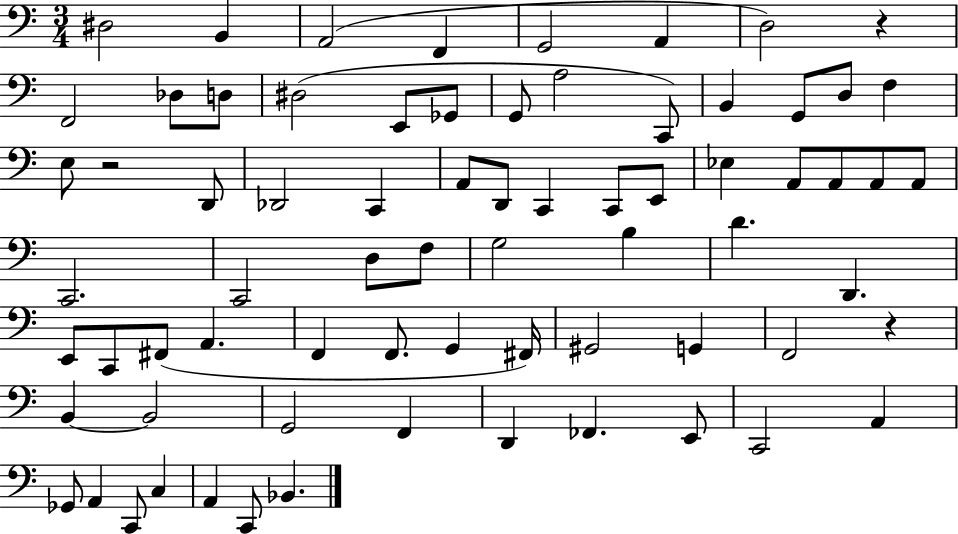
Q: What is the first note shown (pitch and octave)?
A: D#3